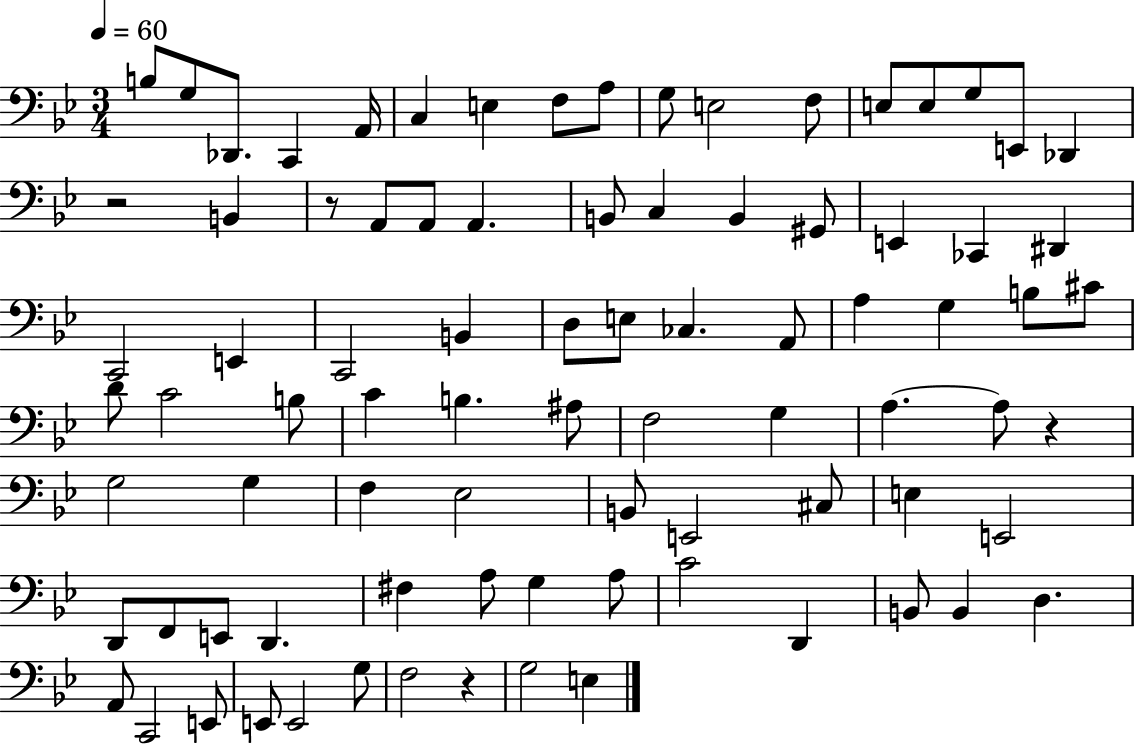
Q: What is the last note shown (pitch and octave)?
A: E3